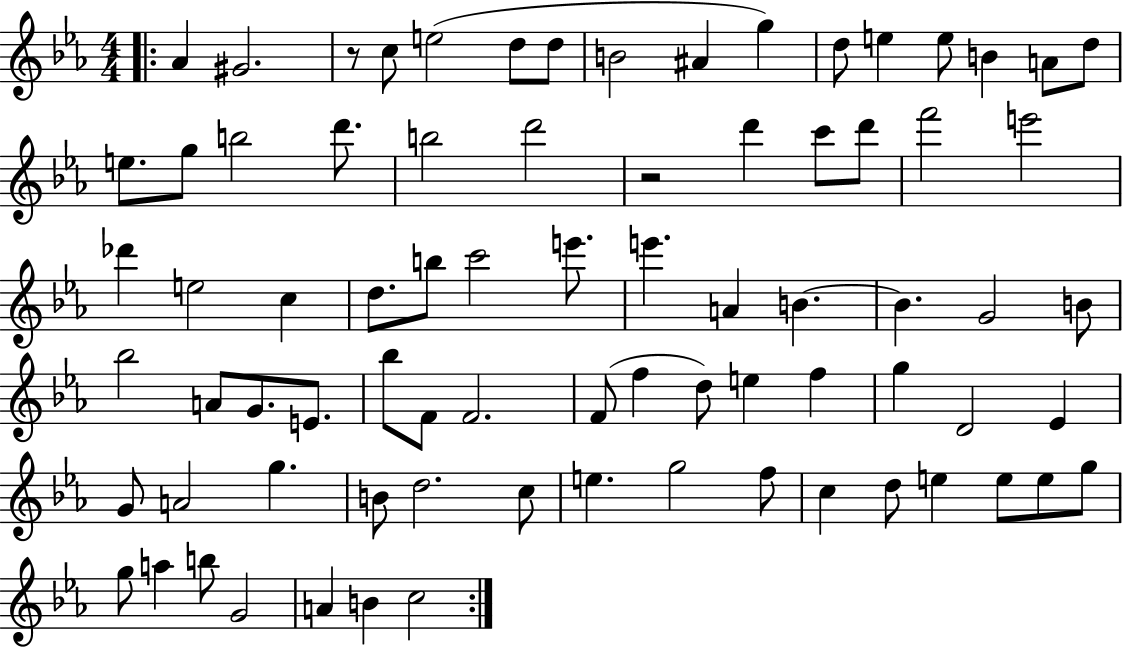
Ab4/q G#4/h. R/e C5/e E5/h D5/e D5/e B4/h A#4/q G5/q D5/e E5/q E5/e B4/q A4/e D5/e E5/e. G5/e B5/h D6/e. B5/h D6/h R/h D6/q C6/e D6/e F6/h E6/h Db6/q E5/h C5/q D5/e. B5/e C6/h E6/e. E6/q. A4/q B4/q. B4/q. G4/h B4/e Bb5/h A4/e G4/e. E4/e. Bb5/e F4/e F4/h. F4/e F5/q D5/e E5/q F5/q G5/q D4/h Eb4/q G4/e A4/h G5/q. B4/e D5/h. C5/e E5/q. G5/h F5/e C5/q D5/e E5/q E5/e E5/e G5/e G5/e A5/q B5/e G4/h A4/q B4/q C5/h